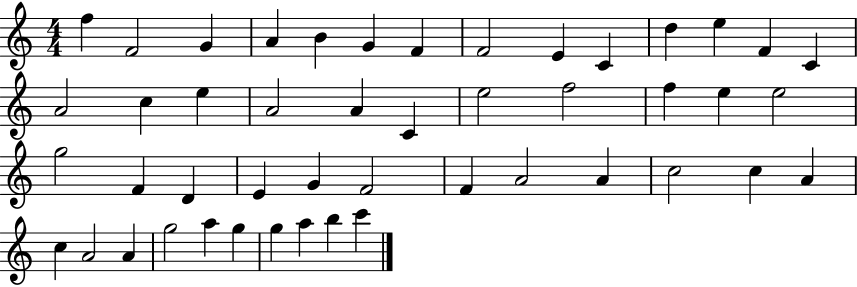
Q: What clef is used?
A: treble